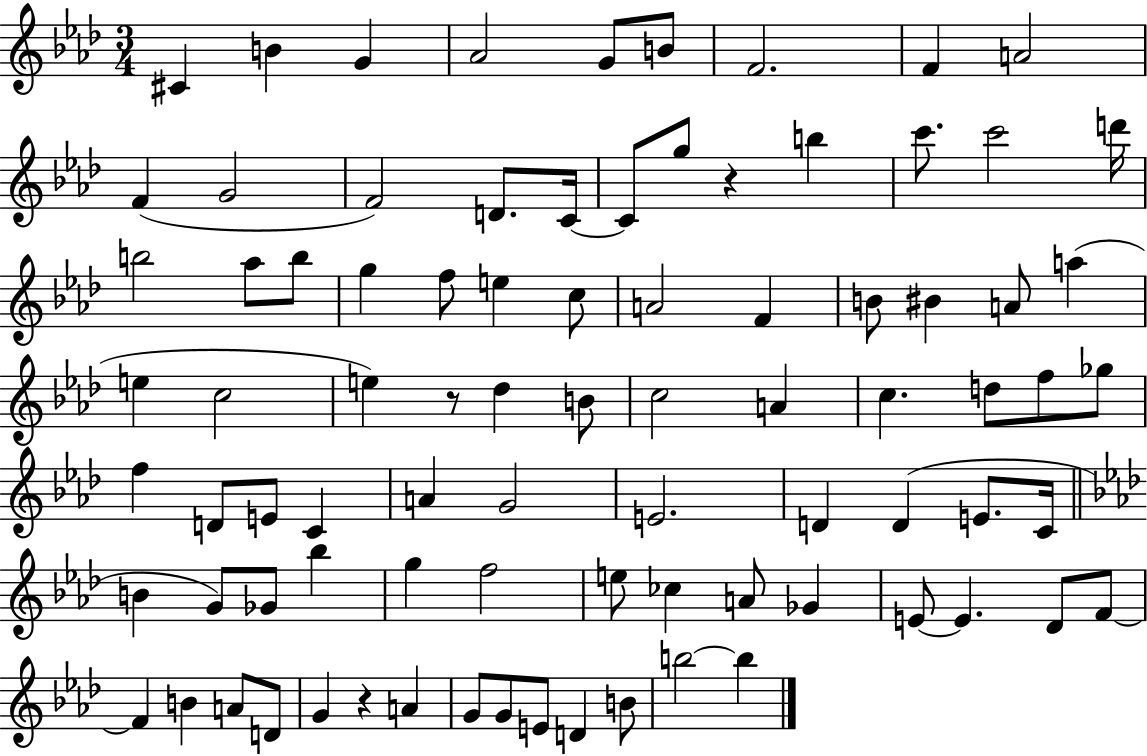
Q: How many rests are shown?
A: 3